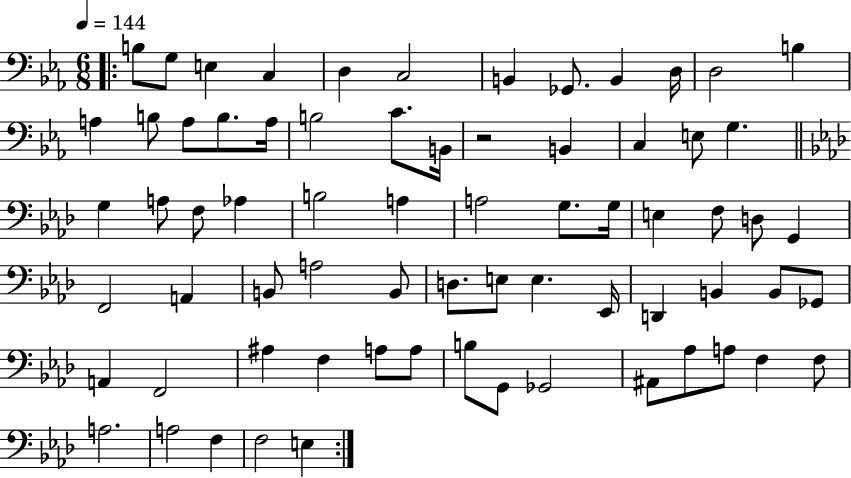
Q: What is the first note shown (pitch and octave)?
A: B3